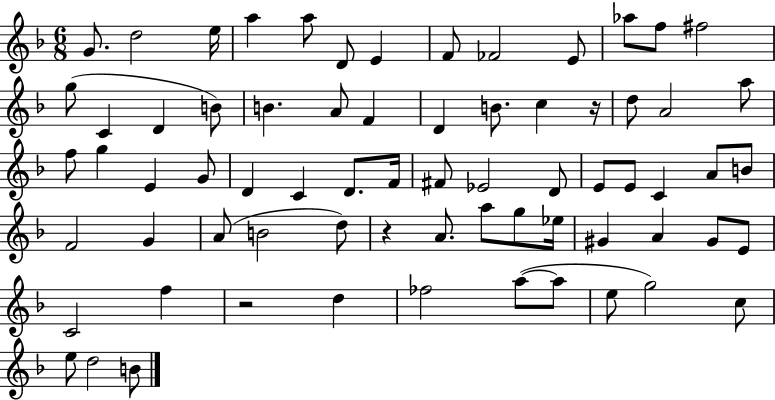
X:1
T:
M:6/8
L:1/8
K:F
G3/2 d4 e/2 | a2 a D E2 | F _F4 E | _a f ^f4 |
(g C2 D2 =B) | =B3 A F2 | D2 =B3/2 c2 z/2 | d A4 a |
f g2 E2 G | D2 C2 D3/2 F/2 | ^F _E4 D | E E C2 A =B |
F4 G2 | (A =B4 d) | z2 A3/2 a g _e/2 | ^G2 A2 ^G E |
C4 f2 | z4 d2 | _f4 (a- a | e g4) c |
e d4 =B |]